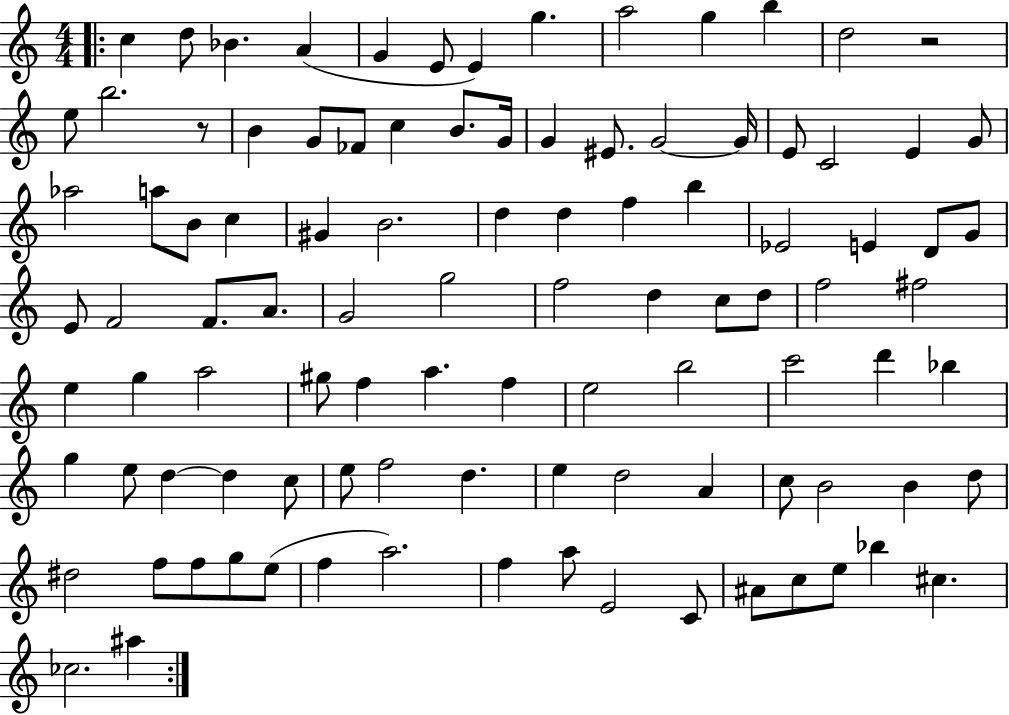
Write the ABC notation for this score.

X:1
T:
M:4/4
L:1/8
K:C
|: c2 d _B3 (A2 | G2 E E2) g3 | a4 g2 b2 | d4 z4 |
e b6 z | B2 G _F c2 B3/2 G/2 | G2 ^E3/2 G4- G/2 | E C4 E2 G |
_a4 =a B c2 | ^G2 B6 | d2 d2 f2 b2 | _E4 =E2 D G |
E F4 F3/2 A3/2 | G4 g4 | f4 d2 c d | f4 ^f4 |
e2 g2 a4 | ^g f2 a3 f2 | e4 b4 | c'4 d'2 _b2 |
g2 e d2- d2 c | e f4 d3 | e2 d4 A2 | c B4 B2 d |
^d4 f f g (e | f2 a6) | f2 a E4 C | ^A c e _b2 ^c3 |
_c6 ^a2 :|